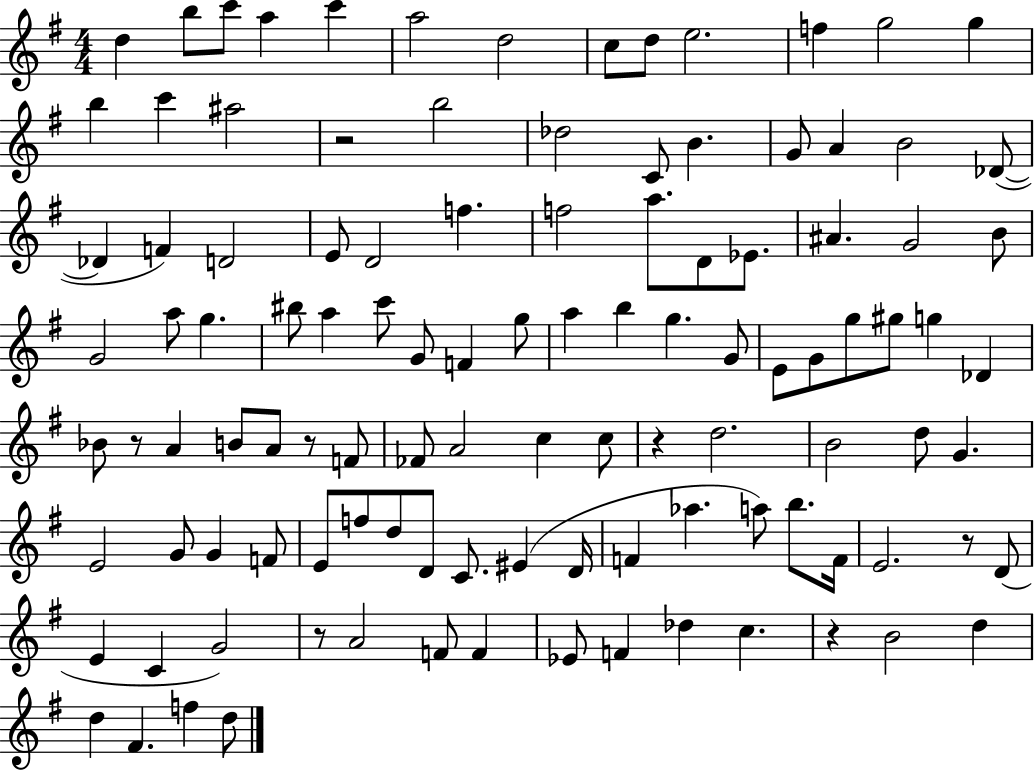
D5/q B5/e C6/e A5/q C6/q A5/h D5/h C5/e D5/e E5/h. F5/q G5/h G5/q B5/q C6/q A#5/h R/h B5/h Db5/h C4/e B4/q. G4/e A4/q B4/h Db4/e Db4/q F4/q D4/h E4/e D4/h F5/q. F5/h A5/e. D4/e Eb4/e. A#4/q. G4/h B4/e G4/h A5/e G5/q. B#5/e A5/q C6/e G4/e F4/q G5/e A5/q B5/q G5/q. G4/e E4/e G4/e G5/e G#5/e G5/q Db4/q Bb4/e R/e A4/q B4/e A4/e R/e F4/e Fb4/e A4/h C5/q C5/e R/q D5/h. B4/h D5/e G4/q. E4/h G4/e G4/q F4/e E4/e F5/e D5/e D4/e C4/e. E#4/q D4/s F4/q Ab5/q. A5/e B5/e. F4/s E4/h. R/e D4/e E4/q C4/q G4/h R/e A4/h F4/e F4/q Eb4/e F4/q Db5/q C5/q. R/q B4/h D5/q D5/q F#4/q. F5/q D5/e